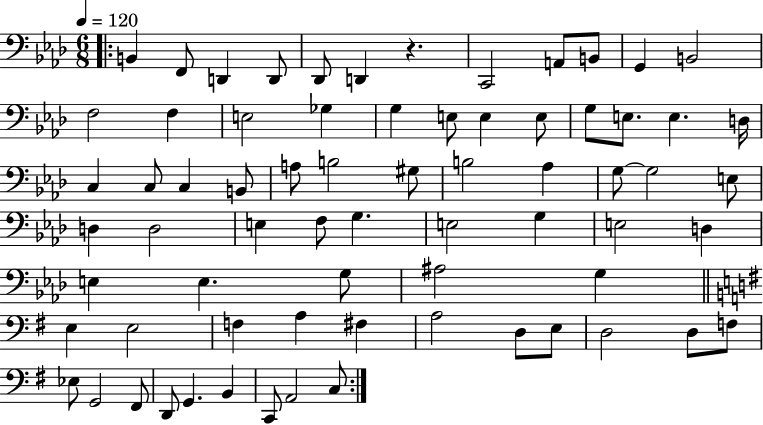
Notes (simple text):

B2/q F2/e D2/q D2/e Db2/e D2/q R/q. C2/h A2/e B2/e G2/q B2/h F3/h F3/q E3/h Gb3/q G3/q E3/e E3/q E3/e G3/e E3/e. E3/q. D3/s C3/q C3/e C3/q B2/e A3/e B3/h G#3/e B3/h Ab3/q G3/e G3/h E3/e D3/q D3/h E3/q F3/e G3/q. E3/h G3/q E3/h D3/q E3/q E3/q. G3/e A#3/h G3/q E3/q E3/h F3/q A3/q F#3/q A3/h D3/e E3/e D3/h D3/e F3/e Eb3/e G2/h F#2/e D2/e G2/q. B2/q C2/e A2/h C3/e